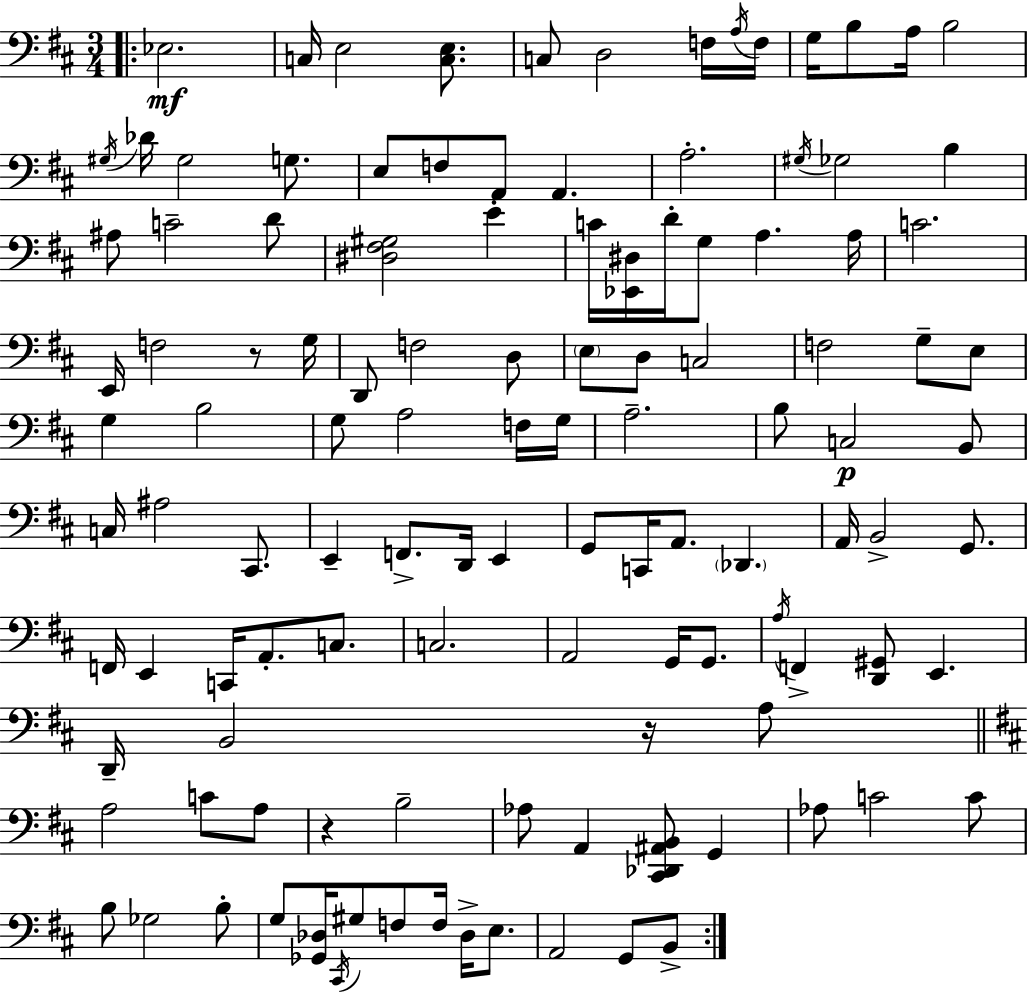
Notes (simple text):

Eb3/h. C3/s E3/h [C3,E3]/e. C3/e D3/h F3/s {A3/s} F3/s G3/s B3/e A3/s B3/h {G#3/s} Db4/s G#3/h G3/e. E3/e F3/e A2/e A2/q. A3/h. {G#3/s} Gb3/h B3/q A#3/e C4/h D4/e [D#3,F#3,G#3]/h E4/q C4/s [Eb2,D#3]/s D4/s G3/e A3/q. A3/s C4/h. E2/s F3/h R/e G3/s D2/e F3/h D3/e E3/e D3/e C3/h F3/h G3/e E3/e G3/q B3/h G3/e A3/h F3/s G3/s A3/h. B3/e C3/h B2/e C3/s A#3/h C#2/e. E2/q F2/e. D2/s E2/q G2/e C2/s A2/e. Db2/q. A2/s B2/h G2/e. F2/s E2/q C2/s A2/e. C3/e. C3/h. A2/h G2/s G2/e. {A3/s} F2/q [D2,G#2]/e E2/q. D2/s B2/h R/s A3/e A3/h C4/e A3/e R/q B3/h Ab3/e A2/q [C#2,Db2,A#2,B2]/e G2/q Ab3/e C4/h C4/e B3/e Gb3/h B3/e G3/e [Gb2,Db3]/s {C#2/s} G#3/e F3/e F3/s Db3/s E3/e. A2/h G2/e B2/e